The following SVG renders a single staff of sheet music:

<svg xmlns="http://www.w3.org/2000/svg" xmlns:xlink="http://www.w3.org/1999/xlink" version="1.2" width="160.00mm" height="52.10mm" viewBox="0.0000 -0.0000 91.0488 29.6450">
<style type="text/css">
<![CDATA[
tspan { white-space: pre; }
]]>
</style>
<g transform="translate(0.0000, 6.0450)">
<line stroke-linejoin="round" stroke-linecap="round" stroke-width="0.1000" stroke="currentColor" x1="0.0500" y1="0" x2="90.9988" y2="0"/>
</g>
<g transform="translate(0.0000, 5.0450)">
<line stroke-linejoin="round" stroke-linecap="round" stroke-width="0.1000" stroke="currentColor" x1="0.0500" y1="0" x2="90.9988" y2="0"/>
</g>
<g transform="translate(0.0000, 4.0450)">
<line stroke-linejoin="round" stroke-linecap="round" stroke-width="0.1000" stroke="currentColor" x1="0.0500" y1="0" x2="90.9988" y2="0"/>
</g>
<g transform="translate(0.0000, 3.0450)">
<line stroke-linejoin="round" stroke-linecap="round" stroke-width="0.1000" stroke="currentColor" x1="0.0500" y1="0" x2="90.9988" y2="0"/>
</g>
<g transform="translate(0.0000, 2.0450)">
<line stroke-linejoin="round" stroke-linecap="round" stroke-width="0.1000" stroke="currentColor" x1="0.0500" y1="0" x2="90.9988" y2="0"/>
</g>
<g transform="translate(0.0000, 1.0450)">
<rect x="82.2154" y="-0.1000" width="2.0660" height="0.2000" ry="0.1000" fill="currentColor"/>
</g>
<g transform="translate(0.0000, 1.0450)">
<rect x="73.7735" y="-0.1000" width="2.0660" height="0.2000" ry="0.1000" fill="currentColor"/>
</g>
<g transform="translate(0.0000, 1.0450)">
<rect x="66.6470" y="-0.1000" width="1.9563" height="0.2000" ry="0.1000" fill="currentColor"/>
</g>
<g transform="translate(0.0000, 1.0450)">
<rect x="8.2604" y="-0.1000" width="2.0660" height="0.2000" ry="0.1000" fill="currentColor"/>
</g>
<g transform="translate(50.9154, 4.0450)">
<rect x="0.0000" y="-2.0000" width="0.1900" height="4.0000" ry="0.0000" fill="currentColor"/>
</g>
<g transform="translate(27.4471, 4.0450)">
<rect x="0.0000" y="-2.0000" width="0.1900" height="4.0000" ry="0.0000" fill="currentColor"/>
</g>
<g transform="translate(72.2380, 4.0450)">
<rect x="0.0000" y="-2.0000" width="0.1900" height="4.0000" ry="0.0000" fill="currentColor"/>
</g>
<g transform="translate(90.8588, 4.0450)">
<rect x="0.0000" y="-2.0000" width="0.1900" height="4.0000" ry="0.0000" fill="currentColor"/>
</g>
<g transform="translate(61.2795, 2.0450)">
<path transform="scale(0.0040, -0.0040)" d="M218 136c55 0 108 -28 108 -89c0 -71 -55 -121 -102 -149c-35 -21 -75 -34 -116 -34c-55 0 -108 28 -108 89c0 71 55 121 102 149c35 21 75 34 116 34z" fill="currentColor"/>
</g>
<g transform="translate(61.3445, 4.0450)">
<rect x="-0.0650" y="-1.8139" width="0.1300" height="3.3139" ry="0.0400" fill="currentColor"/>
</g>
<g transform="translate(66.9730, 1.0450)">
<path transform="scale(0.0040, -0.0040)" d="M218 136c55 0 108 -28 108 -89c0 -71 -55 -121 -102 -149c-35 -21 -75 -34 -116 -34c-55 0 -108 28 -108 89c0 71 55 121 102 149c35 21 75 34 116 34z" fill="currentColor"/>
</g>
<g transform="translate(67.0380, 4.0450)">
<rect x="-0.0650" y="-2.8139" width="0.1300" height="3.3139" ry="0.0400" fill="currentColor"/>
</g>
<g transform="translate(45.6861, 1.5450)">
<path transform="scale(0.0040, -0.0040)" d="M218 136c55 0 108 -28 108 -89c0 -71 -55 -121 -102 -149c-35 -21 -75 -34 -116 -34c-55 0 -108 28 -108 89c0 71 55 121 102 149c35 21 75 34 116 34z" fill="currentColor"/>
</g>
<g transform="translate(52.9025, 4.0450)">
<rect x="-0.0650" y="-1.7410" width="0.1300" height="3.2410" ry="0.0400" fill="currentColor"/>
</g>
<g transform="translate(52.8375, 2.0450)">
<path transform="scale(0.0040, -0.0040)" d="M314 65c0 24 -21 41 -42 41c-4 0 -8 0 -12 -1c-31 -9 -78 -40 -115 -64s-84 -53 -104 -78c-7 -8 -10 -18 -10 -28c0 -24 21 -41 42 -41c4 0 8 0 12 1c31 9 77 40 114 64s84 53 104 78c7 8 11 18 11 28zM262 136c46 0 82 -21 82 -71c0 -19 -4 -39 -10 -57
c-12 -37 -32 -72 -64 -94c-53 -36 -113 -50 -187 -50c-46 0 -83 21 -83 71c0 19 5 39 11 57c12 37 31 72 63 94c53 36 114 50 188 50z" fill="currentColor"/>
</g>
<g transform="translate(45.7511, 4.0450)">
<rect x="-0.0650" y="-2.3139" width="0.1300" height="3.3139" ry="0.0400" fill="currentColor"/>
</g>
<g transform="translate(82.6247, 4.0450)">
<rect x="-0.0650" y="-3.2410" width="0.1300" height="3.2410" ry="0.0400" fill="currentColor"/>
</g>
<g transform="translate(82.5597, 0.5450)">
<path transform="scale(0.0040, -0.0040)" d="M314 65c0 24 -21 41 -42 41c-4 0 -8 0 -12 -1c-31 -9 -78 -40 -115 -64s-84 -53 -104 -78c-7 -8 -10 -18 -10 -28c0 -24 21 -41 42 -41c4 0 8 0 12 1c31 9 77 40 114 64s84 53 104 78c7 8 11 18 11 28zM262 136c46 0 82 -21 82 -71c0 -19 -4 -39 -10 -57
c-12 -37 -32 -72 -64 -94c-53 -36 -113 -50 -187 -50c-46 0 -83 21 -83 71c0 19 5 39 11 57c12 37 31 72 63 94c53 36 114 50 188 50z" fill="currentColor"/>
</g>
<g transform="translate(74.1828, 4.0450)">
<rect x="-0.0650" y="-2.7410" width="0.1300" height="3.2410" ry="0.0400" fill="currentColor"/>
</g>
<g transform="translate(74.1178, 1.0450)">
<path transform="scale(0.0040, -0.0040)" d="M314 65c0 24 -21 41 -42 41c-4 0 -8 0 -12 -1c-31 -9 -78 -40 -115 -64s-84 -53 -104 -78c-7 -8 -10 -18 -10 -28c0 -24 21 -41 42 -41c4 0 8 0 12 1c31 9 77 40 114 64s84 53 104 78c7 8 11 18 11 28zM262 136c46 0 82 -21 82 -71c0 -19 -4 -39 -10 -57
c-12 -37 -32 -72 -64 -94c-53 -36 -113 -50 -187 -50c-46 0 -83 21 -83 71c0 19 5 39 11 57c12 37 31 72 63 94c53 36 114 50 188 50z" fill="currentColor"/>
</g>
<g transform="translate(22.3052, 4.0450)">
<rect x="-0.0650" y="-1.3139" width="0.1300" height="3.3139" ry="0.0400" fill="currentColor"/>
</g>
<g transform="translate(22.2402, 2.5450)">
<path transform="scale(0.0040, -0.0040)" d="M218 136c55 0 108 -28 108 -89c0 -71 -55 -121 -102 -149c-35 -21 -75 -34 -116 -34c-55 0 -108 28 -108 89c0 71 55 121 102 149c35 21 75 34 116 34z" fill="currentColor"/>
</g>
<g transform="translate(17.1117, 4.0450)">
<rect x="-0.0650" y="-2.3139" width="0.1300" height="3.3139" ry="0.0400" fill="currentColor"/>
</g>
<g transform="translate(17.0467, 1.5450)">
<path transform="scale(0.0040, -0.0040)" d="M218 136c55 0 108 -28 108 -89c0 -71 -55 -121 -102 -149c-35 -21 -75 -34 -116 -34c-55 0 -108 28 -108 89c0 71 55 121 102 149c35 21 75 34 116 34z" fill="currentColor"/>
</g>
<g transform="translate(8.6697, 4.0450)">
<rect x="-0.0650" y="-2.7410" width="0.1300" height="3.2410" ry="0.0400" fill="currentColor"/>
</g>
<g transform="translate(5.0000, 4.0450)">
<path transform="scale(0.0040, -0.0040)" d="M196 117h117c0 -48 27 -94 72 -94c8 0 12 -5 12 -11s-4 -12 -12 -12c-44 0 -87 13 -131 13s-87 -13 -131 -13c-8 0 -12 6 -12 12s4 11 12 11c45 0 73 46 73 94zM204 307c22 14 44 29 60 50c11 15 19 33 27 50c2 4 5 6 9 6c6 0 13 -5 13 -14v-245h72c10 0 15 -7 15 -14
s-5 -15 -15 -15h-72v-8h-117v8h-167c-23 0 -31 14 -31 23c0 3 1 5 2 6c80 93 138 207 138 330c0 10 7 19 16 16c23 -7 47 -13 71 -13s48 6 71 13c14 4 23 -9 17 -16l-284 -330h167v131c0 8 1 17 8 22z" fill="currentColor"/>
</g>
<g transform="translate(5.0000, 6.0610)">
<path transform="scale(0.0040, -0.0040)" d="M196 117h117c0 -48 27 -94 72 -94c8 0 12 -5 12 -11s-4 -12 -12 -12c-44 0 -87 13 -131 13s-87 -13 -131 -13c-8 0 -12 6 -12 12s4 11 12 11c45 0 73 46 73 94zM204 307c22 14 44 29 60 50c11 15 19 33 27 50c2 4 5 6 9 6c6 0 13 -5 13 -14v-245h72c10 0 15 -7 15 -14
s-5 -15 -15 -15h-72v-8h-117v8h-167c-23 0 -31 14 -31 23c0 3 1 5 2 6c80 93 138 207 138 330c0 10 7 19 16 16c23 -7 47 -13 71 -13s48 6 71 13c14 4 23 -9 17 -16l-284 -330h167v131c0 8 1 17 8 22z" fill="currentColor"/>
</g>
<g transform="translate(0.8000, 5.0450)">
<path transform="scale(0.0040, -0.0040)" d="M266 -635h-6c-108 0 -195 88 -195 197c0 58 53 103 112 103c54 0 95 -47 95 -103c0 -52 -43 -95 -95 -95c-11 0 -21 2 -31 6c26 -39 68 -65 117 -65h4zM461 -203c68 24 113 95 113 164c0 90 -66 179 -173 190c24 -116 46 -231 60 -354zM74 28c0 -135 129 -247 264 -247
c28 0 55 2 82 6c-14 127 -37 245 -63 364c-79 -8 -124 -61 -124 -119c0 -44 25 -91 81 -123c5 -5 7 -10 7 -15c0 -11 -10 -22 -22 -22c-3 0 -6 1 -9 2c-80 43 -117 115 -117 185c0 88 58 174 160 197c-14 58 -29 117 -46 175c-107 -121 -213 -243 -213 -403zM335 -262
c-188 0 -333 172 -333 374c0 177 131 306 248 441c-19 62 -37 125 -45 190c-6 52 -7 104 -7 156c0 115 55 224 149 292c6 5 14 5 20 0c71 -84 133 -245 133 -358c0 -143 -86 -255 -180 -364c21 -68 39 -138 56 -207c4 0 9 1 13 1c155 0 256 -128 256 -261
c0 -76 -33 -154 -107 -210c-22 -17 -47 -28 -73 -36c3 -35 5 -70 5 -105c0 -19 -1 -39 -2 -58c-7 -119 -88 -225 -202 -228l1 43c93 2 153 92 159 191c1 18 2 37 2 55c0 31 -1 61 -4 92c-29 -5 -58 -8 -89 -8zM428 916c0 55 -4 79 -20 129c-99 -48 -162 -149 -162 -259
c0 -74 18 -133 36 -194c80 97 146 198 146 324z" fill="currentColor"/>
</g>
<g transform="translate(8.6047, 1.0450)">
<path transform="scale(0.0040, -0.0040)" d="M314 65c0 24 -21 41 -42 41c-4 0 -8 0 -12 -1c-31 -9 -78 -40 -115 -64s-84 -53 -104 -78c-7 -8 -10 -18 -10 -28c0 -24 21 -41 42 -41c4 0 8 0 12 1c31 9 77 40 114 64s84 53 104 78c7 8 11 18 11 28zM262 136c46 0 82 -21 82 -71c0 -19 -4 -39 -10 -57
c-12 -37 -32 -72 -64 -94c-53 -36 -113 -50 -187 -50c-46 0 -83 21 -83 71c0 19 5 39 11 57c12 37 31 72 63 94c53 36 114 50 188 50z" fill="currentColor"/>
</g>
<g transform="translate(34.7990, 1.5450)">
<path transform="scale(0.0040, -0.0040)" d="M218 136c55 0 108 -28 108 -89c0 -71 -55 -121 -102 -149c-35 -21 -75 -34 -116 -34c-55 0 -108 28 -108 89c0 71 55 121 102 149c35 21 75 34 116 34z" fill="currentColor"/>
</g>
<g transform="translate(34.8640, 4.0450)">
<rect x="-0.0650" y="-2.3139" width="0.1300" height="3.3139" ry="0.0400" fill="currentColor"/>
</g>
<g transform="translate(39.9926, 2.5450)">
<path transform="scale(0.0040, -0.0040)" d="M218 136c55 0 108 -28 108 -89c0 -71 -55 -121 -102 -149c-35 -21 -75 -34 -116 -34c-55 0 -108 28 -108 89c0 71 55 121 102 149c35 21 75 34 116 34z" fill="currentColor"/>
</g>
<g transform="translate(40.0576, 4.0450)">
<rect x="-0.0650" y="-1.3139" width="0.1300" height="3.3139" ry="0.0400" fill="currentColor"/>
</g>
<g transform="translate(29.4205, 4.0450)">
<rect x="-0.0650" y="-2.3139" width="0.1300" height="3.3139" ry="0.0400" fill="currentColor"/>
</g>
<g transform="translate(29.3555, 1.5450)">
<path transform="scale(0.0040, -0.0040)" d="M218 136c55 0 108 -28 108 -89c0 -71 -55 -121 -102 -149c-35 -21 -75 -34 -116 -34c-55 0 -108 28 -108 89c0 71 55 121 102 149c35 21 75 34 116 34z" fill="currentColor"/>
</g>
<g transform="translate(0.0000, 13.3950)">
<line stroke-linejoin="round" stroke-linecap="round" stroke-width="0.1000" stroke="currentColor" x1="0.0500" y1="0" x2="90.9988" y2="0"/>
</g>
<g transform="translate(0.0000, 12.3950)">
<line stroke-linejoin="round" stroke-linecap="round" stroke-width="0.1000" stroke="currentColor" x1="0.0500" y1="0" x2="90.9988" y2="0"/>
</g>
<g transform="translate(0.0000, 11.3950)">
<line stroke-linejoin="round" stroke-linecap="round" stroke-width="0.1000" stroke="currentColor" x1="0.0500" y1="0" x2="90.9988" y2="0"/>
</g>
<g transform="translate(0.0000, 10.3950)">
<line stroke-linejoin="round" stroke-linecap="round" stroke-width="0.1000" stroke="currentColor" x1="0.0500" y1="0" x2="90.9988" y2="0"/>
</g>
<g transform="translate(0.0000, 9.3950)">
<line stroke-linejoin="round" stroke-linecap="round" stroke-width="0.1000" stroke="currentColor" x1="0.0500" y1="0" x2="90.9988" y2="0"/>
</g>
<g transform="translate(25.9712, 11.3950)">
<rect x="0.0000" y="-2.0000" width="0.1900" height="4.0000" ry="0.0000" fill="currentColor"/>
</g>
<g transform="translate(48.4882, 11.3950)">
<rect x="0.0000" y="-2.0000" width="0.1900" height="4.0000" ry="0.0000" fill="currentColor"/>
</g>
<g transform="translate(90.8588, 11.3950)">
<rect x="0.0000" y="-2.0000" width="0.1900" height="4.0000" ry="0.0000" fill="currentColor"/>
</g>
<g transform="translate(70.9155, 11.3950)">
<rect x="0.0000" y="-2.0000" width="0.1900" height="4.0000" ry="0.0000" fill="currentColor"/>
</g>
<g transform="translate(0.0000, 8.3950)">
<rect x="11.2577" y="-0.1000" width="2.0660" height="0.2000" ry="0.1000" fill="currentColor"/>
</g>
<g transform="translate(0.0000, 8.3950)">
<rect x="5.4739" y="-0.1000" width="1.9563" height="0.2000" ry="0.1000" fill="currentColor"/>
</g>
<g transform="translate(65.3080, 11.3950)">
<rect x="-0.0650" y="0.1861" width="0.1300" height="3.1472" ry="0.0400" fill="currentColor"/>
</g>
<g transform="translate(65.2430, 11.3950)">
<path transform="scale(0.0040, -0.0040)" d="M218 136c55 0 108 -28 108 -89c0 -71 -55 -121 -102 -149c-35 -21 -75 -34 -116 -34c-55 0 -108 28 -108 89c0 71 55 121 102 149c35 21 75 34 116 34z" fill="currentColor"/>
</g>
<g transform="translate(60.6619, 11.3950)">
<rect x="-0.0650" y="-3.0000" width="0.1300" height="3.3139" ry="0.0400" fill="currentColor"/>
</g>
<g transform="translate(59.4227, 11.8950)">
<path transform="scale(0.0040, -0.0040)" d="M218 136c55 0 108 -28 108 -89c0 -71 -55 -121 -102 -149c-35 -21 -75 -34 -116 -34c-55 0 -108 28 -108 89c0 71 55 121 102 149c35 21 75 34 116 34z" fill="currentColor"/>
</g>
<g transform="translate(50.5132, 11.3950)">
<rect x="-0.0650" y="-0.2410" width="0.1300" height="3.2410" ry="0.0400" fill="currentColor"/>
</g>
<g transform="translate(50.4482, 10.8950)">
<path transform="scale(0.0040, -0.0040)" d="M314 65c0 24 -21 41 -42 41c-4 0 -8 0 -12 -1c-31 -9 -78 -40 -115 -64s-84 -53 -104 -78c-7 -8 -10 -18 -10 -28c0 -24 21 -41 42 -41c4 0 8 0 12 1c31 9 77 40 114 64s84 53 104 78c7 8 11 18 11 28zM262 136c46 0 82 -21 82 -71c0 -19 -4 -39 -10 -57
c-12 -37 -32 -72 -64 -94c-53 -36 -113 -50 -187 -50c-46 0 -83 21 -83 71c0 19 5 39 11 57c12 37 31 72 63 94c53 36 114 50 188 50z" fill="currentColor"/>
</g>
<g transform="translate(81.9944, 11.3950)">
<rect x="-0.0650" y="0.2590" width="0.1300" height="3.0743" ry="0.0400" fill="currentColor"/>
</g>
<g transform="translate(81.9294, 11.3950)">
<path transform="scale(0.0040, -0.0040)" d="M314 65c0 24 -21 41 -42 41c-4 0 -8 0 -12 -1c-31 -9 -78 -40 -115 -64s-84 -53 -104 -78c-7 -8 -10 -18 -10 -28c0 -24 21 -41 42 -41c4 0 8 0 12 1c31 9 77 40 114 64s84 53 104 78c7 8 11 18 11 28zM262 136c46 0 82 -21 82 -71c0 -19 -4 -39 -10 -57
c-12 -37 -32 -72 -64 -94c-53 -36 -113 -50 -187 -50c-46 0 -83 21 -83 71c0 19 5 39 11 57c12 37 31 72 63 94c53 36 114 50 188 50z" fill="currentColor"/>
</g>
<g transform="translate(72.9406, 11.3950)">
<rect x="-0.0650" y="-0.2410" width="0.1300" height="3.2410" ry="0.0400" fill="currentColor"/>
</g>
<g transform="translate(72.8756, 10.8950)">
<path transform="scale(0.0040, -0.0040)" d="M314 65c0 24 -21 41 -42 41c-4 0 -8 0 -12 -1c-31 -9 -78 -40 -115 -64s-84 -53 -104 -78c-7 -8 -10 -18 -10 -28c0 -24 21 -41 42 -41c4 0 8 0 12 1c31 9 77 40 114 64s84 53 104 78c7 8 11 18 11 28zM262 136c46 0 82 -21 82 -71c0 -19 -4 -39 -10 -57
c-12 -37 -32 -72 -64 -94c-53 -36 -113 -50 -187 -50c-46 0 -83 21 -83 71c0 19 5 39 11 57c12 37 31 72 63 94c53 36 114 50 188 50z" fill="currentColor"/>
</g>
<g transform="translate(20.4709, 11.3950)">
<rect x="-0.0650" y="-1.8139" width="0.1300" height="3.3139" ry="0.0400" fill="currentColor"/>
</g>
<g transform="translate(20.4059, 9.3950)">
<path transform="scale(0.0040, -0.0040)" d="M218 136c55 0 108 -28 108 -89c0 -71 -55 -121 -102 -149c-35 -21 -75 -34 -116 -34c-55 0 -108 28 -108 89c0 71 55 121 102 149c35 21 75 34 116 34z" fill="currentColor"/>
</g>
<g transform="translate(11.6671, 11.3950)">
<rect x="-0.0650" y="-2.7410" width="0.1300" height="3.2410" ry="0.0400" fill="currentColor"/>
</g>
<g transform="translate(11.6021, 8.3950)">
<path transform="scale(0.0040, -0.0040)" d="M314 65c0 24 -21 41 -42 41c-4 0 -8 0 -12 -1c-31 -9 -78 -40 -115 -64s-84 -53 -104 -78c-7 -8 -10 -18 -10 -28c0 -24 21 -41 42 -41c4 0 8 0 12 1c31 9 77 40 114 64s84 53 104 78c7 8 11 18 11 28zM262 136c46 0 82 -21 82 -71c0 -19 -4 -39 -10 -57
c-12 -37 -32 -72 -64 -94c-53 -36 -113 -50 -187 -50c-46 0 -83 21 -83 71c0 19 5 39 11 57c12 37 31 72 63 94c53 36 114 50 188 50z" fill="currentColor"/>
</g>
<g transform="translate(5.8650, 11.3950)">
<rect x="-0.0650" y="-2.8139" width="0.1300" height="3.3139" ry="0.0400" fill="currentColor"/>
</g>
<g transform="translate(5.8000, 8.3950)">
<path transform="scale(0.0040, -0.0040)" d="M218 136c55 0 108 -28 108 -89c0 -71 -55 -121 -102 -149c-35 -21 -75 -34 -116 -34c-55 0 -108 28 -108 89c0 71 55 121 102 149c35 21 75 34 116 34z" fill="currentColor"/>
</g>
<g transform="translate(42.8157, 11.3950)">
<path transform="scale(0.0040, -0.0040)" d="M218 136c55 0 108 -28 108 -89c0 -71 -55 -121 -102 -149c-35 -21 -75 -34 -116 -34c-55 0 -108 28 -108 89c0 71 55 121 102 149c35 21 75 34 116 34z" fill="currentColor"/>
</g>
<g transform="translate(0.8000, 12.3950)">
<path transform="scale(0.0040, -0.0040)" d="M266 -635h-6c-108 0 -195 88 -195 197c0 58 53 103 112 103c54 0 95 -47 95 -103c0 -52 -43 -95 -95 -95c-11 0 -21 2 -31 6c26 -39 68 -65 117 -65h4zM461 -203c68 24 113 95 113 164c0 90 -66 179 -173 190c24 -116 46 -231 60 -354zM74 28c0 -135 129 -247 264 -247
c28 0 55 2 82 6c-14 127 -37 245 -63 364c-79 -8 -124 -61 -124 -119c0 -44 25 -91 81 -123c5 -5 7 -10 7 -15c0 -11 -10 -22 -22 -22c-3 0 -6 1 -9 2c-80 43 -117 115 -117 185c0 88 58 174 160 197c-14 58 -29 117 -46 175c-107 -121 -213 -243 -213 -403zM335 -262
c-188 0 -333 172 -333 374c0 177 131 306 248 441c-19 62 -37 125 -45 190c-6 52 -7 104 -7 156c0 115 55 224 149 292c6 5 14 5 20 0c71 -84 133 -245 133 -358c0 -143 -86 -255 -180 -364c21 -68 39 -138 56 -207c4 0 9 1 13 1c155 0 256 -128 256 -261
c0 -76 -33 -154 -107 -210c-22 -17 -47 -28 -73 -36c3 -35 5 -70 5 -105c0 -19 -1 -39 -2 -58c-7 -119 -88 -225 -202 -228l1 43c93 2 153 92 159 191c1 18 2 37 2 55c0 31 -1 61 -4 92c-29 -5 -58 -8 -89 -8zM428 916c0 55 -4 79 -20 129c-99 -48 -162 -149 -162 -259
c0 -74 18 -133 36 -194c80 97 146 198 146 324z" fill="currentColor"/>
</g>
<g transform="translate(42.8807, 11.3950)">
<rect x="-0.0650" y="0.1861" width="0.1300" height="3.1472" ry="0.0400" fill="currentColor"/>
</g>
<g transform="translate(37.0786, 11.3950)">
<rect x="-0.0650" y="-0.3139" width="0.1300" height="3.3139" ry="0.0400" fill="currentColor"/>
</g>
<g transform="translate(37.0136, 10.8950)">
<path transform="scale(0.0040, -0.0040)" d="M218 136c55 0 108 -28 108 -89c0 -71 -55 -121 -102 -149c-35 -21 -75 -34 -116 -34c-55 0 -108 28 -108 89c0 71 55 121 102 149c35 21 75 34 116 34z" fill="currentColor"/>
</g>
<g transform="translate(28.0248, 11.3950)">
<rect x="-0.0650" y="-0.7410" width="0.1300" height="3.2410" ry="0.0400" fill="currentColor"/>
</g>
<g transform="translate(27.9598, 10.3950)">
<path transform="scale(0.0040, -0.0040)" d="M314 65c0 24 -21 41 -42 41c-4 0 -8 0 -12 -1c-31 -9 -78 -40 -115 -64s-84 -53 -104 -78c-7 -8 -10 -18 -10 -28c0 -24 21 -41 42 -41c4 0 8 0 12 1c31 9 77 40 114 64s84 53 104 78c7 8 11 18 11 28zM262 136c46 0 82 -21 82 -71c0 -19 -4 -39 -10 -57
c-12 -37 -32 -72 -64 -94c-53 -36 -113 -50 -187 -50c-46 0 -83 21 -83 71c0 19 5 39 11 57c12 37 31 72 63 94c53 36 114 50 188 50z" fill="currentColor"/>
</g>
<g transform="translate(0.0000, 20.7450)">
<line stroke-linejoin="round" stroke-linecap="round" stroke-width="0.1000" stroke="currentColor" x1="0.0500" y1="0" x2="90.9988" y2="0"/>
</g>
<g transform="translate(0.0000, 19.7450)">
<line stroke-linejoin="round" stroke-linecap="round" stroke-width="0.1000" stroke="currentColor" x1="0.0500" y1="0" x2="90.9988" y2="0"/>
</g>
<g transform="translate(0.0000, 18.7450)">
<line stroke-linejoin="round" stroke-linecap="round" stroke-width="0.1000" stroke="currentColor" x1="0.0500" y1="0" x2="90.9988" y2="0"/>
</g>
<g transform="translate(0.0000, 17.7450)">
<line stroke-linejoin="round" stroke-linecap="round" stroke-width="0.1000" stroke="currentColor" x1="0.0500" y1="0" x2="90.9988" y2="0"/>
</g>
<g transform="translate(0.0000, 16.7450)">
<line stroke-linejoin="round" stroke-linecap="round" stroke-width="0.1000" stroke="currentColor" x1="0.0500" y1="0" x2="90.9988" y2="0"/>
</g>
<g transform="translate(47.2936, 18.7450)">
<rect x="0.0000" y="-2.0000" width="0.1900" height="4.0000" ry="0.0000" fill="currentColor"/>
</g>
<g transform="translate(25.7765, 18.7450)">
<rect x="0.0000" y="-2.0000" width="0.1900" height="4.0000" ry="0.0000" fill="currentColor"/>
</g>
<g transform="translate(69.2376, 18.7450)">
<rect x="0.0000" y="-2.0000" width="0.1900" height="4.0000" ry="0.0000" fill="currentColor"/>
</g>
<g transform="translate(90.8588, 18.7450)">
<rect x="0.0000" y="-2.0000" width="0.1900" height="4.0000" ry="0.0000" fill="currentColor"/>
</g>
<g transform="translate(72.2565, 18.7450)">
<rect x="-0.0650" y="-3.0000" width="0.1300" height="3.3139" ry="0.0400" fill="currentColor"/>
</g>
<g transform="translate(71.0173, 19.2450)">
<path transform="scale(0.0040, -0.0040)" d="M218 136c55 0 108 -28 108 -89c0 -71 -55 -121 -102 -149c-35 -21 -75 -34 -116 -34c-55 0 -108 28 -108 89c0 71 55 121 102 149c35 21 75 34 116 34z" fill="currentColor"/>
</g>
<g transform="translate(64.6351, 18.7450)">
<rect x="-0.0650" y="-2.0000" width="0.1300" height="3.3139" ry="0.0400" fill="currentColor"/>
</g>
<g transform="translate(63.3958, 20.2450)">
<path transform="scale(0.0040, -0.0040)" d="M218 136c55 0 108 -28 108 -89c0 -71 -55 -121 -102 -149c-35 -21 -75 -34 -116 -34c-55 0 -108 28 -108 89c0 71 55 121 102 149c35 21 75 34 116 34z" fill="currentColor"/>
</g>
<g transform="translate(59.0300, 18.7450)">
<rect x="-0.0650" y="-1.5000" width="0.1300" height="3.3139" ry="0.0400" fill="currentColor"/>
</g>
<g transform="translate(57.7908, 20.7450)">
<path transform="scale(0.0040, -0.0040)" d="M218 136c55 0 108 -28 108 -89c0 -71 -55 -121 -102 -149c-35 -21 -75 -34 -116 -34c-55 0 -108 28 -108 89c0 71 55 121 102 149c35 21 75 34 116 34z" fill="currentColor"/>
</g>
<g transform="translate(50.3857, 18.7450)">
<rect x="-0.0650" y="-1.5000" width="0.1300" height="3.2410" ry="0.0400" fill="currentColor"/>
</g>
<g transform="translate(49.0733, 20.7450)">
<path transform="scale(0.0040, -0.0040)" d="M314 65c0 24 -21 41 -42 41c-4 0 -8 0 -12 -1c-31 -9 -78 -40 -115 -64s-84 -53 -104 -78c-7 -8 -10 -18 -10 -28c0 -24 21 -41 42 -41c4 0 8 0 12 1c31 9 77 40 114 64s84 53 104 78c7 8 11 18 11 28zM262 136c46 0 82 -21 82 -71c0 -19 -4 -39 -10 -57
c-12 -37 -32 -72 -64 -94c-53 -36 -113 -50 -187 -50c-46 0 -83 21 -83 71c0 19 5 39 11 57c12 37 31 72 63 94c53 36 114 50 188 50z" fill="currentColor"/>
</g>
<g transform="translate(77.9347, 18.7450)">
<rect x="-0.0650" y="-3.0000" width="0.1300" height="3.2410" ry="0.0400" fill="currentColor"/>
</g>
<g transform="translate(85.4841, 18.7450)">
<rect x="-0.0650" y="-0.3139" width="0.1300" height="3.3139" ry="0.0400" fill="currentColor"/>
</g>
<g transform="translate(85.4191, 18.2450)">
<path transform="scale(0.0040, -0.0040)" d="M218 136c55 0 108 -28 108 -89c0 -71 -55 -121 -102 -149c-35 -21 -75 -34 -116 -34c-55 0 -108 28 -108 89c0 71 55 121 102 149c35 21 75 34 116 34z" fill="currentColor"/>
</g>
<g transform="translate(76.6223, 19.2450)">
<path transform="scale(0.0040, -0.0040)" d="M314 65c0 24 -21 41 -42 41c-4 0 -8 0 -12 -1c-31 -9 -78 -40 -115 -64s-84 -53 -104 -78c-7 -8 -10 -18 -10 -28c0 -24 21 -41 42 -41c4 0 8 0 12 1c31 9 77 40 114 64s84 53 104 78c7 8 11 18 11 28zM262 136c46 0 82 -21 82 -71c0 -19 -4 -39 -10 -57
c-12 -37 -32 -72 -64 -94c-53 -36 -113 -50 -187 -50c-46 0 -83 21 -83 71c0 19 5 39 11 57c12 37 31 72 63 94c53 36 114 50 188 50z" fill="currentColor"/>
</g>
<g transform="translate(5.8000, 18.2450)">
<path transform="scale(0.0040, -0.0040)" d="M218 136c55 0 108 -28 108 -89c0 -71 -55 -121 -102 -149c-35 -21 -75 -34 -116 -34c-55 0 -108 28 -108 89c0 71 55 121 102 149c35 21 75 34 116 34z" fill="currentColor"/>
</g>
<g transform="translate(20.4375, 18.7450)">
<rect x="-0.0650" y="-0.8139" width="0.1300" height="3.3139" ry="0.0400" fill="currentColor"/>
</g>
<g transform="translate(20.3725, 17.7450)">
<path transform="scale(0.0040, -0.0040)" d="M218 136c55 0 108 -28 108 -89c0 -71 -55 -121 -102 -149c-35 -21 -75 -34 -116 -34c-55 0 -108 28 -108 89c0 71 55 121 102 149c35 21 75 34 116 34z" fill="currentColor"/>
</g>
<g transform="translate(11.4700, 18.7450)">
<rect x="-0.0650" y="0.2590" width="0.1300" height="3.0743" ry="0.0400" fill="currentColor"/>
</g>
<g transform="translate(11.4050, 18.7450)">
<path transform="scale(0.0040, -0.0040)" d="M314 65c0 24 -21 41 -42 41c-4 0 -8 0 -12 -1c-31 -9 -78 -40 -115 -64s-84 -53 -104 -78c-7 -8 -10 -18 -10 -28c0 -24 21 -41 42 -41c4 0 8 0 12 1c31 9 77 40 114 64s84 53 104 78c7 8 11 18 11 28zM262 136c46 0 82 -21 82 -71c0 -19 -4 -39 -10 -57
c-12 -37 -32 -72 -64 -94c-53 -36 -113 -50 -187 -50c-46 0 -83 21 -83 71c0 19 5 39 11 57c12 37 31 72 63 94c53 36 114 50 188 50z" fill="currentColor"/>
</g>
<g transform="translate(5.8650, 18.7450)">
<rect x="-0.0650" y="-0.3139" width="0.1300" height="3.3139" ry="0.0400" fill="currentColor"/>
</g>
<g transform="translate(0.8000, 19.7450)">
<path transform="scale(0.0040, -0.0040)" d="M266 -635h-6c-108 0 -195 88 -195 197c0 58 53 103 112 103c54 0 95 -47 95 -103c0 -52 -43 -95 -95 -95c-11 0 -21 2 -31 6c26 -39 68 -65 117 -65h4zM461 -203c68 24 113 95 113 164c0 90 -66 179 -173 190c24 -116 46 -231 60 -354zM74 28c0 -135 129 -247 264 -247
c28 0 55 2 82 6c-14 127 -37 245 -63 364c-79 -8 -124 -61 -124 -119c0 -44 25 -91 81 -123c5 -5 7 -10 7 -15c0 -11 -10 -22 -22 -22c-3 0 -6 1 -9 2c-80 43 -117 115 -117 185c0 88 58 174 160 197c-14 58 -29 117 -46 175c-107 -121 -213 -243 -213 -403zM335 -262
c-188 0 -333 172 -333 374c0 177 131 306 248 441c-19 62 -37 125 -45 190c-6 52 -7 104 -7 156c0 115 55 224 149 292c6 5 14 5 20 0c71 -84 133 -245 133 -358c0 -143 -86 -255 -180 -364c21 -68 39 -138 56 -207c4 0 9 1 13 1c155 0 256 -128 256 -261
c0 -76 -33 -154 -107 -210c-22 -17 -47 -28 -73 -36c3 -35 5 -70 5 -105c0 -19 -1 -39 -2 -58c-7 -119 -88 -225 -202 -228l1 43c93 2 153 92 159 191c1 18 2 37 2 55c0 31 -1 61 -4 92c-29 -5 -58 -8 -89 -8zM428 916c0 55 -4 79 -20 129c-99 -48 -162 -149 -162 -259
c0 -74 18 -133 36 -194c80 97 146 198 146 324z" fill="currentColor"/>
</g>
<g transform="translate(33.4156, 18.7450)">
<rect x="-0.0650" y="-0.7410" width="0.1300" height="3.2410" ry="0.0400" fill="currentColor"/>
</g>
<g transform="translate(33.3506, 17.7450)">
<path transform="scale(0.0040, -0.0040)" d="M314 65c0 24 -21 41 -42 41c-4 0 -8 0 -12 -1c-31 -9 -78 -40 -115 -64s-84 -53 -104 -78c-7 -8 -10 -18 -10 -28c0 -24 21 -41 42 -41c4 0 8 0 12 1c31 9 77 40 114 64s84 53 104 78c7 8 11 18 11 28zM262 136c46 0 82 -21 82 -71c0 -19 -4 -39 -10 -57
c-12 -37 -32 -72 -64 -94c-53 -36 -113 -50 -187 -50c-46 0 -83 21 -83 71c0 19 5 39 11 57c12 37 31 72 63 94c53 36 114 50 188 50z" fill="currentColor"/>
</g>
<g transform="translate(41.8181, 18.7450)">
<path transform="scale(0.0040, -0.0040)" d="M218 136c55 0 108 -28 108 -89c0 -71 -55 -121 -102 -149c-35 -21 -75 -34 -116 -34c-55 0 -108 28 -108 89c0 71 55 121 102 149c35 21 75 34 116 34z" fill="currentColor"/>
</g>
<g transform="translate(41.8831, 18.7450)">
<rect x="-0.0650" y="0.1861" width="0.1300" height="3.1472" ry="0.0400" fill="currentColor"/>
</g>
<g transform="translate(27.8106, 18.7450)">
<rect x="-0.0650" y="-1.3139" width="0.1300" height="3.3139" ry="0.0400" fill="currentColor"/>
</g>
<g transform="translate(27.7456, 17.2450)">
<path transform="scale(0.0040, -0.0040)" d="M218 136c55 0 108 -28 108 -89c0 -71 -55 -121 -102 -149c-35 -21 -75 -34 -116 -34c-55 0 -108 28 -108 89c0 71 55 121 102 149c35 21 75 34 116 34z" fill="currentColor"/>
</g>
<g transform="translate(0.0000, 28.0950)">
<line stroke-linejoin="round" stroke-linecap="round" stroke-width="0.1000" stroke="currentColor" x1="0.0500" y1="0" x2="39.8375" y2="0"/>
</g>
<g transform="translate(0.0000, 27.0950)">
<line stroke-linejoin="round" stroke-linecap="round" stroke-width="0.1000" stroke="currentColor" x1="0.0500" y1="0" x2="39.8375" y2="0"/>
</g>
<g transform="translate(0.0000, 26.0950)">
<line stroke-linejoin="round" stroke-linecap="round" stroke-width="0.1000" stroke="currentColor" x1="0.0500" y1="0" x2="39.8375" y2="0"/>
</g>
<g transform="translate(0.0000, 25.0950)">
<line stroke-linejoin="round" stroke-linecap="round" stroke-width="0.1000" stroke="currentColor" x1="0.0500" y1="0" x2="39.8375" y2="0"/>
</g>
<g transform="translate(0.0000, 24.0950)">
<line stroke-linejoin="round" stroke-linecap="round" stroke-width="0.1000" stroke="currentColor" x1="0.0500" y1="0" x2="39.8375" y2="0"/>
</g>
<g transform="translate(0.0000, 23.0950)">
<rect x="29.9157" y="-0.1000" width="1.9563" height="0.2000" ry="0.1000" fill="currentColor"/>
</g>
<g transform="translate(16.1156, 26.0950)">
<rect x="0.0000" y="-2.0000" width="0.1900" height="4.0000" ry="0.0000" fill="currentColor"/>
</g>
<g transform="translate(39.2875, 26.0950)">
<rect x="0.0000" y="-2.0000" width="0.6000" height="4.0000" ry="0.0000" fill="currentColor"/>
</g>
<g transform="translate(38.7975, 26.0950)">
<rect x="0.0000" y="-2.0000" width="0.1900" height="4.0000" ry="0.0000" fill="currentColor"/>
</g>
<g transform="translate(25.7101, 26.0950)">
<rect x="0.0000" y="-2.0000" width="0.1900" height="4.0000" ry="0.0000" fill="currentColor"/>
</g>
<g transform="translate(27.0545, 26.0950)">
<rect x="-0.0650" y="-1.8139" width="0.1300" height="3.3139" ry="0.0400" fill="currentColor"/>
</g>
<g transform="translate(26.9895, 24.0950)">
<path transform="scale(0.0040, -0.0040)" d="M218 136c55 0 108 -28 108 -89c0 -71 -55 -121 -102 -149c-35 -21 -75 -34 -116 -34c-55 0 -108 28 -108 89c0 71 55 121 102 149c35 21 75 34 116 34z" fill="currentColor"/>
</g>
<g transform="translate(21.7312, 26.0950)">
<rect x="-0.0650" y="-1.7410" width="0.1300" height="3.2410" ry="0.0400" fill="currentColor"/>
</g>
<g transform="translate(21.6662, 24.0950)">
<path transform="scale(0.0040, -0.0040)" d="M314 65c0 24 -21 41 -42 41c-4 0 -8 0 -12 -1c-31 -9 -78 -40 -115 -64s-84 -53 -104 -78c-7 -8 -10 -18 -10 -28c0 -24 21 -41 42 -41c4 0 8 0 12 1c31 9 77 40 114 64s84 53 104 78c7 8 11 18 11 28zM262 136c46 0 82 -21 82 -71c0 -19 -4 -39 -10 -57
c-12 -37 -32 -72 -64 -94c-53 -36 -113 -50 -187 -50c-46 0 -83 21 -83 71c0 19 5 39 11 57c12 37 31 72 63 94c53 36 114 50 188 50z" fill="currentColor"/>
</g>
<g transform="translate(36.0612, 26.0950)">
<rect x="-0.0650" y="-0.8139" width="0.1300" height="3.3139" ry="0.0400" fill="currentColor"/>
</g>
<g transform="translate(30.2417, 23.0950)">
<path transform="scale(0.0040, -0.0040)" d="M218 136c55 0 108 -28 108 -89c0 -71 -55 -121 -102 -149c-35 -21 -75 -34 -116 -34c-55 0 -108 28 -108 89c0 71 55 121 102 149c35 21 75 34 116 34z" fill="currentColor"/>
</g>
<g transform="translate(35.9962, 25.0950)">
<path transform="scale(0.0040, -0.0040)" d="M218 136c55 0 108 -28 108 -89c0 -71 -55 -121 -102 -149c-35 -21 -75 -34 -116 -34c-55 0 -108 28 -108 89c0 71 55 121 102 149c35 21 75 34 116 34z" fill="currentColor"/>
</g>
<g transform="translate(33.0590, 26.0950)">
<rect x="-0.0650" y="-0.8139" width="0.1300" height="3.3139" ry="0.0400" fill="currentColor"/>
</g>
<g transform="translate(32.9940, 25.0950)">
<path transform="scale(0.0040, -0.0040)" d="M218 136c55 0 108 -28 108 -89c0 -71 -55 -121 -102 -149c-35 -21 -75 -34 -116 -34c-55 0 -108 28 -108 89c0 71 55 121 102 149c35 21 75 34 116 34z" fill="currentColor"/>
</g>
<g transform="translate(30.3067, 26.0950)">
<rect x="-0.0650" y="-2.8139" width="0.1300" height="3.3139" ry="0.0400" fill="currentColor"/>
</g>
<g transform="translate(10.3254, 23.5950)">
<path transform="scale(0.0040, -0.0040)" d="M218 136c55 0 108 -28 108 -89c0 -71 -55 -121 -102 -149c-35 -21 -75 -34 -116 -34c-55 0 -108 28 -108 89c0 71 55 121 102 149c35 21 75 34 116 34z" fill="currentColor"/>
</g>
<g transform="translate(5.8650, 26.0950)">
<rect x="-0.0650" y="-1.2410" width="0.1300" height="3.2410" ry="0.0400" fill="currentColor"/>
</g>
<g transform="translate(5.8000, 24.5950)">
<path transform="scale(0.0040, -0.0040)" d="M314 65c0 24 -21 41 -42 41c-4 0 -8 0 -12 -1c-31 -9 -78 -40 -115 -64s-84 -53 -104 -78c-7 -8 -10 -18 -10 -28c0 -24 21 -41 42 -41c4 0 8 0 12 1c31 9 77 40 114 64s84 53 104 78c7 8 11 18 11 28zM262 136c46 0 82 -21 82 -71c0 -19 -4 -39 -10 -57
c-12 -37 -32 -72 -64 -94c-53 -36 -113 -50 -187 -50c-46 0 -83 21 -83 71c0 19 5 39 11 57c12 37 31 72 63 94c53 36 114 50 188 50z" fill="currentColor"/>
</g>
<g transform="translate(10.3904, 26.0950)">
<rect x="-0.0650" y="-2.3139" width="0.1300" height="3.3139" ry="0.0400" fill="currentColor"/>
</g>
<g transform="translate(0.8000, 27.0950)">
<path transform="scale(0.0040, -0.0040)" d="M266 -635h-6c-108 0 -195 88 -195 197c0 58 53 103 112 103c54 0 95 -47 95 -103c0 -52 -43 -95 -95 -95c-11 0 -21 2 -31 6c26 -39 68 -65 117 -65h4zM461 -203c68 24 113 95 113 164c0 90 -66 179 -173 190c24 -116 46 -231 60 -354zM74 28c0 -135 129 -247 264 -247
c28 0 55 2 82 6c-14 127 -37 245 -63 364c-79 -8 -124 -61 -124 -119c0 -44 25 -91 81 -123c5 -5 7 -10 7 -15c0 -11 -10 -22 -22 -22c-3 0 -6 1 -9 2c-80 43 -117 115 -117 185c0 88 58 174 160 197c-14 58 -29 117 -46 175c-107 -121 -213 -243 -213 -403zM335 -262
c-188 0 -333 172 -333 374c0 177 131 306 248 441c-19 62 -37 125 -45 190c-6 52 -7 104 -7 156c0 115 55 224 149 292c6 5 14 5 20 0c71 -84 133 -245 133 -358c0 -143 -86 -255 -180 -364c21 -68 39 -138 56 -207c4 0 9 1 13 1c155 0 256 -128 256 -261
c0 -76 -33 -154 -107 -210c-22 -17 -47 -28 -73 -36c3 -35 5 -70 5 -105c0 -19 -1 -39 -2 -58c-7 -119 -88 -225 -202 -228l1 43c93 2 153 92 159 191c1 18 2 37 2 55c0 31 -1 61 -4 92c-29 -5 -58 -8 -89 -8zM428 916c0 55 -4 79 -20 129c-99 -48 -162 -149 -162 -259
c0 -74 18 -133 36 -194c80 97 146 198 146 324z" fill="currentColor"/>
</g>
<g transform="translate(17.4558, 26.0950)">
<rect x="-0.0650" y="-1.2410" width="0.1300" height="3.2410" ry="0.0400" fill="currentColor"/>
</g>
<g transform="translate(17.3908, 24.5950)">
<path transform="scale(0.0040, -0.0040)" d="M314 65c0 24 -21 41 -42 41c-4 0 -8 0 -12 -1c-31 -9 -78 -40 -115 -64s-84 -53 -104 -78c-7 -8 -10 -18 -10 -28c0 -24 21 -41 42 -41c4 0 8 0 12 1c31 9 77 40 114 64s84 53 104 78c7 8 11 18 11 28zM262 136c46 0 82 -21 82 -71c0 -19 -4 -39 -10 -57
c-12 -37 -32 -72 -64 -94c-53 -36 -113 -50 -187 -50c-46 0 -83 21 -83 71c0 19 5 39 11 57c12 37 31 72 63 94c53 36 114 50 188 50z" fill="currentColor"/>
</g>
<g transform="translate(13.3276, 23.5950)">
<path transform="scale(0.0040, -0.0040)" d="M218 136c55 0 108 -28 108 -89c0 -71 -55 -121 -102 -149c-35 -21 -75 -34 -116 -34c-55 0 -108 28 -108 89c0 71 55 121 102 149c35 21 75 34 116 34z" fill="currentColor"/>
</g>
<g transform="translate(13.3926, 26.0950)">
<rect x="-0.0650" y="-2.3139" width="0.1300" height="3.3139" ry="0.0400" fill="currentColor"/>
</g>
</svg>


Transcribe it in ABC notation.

X:1
T:
M:4/4
L:1/8
K:C
a4 g2 e2 | g2 g2 e2 g2 | f4 f2 a2 | a4 b4 |
a2 a4 f2 | d4 c2 B2 | c4 A2 B2 | c4 B4 |
c2 B4 d2 | e2 d4 B2 | E4 E2 F2 | A2 A4 c2 |
e4 g2 g2 | e4 f4 | f2 a2 d2 d2 |]